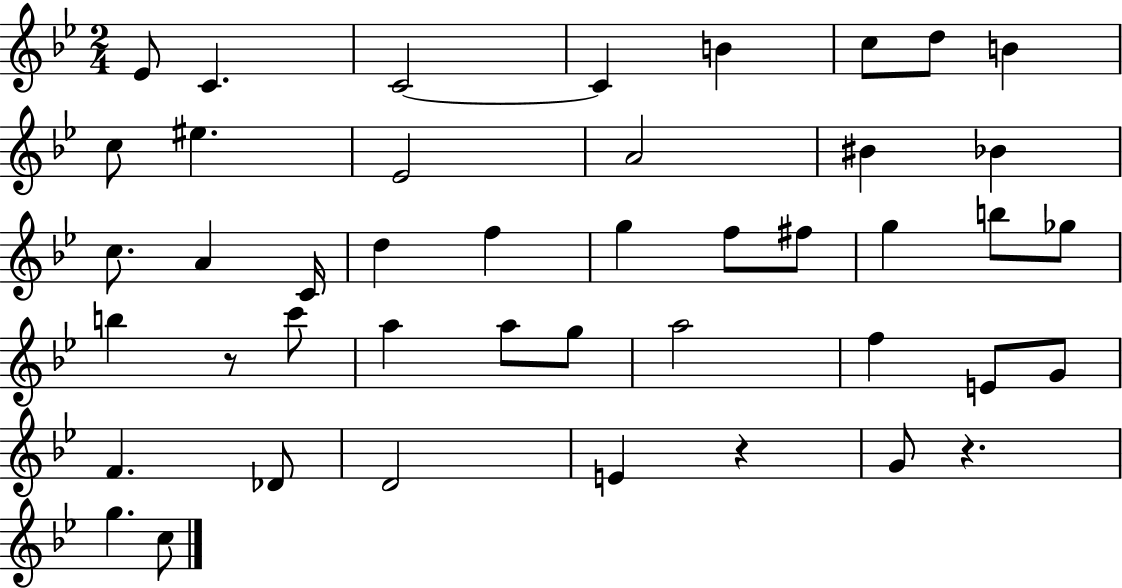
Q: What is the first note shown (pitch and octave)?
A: Eb4